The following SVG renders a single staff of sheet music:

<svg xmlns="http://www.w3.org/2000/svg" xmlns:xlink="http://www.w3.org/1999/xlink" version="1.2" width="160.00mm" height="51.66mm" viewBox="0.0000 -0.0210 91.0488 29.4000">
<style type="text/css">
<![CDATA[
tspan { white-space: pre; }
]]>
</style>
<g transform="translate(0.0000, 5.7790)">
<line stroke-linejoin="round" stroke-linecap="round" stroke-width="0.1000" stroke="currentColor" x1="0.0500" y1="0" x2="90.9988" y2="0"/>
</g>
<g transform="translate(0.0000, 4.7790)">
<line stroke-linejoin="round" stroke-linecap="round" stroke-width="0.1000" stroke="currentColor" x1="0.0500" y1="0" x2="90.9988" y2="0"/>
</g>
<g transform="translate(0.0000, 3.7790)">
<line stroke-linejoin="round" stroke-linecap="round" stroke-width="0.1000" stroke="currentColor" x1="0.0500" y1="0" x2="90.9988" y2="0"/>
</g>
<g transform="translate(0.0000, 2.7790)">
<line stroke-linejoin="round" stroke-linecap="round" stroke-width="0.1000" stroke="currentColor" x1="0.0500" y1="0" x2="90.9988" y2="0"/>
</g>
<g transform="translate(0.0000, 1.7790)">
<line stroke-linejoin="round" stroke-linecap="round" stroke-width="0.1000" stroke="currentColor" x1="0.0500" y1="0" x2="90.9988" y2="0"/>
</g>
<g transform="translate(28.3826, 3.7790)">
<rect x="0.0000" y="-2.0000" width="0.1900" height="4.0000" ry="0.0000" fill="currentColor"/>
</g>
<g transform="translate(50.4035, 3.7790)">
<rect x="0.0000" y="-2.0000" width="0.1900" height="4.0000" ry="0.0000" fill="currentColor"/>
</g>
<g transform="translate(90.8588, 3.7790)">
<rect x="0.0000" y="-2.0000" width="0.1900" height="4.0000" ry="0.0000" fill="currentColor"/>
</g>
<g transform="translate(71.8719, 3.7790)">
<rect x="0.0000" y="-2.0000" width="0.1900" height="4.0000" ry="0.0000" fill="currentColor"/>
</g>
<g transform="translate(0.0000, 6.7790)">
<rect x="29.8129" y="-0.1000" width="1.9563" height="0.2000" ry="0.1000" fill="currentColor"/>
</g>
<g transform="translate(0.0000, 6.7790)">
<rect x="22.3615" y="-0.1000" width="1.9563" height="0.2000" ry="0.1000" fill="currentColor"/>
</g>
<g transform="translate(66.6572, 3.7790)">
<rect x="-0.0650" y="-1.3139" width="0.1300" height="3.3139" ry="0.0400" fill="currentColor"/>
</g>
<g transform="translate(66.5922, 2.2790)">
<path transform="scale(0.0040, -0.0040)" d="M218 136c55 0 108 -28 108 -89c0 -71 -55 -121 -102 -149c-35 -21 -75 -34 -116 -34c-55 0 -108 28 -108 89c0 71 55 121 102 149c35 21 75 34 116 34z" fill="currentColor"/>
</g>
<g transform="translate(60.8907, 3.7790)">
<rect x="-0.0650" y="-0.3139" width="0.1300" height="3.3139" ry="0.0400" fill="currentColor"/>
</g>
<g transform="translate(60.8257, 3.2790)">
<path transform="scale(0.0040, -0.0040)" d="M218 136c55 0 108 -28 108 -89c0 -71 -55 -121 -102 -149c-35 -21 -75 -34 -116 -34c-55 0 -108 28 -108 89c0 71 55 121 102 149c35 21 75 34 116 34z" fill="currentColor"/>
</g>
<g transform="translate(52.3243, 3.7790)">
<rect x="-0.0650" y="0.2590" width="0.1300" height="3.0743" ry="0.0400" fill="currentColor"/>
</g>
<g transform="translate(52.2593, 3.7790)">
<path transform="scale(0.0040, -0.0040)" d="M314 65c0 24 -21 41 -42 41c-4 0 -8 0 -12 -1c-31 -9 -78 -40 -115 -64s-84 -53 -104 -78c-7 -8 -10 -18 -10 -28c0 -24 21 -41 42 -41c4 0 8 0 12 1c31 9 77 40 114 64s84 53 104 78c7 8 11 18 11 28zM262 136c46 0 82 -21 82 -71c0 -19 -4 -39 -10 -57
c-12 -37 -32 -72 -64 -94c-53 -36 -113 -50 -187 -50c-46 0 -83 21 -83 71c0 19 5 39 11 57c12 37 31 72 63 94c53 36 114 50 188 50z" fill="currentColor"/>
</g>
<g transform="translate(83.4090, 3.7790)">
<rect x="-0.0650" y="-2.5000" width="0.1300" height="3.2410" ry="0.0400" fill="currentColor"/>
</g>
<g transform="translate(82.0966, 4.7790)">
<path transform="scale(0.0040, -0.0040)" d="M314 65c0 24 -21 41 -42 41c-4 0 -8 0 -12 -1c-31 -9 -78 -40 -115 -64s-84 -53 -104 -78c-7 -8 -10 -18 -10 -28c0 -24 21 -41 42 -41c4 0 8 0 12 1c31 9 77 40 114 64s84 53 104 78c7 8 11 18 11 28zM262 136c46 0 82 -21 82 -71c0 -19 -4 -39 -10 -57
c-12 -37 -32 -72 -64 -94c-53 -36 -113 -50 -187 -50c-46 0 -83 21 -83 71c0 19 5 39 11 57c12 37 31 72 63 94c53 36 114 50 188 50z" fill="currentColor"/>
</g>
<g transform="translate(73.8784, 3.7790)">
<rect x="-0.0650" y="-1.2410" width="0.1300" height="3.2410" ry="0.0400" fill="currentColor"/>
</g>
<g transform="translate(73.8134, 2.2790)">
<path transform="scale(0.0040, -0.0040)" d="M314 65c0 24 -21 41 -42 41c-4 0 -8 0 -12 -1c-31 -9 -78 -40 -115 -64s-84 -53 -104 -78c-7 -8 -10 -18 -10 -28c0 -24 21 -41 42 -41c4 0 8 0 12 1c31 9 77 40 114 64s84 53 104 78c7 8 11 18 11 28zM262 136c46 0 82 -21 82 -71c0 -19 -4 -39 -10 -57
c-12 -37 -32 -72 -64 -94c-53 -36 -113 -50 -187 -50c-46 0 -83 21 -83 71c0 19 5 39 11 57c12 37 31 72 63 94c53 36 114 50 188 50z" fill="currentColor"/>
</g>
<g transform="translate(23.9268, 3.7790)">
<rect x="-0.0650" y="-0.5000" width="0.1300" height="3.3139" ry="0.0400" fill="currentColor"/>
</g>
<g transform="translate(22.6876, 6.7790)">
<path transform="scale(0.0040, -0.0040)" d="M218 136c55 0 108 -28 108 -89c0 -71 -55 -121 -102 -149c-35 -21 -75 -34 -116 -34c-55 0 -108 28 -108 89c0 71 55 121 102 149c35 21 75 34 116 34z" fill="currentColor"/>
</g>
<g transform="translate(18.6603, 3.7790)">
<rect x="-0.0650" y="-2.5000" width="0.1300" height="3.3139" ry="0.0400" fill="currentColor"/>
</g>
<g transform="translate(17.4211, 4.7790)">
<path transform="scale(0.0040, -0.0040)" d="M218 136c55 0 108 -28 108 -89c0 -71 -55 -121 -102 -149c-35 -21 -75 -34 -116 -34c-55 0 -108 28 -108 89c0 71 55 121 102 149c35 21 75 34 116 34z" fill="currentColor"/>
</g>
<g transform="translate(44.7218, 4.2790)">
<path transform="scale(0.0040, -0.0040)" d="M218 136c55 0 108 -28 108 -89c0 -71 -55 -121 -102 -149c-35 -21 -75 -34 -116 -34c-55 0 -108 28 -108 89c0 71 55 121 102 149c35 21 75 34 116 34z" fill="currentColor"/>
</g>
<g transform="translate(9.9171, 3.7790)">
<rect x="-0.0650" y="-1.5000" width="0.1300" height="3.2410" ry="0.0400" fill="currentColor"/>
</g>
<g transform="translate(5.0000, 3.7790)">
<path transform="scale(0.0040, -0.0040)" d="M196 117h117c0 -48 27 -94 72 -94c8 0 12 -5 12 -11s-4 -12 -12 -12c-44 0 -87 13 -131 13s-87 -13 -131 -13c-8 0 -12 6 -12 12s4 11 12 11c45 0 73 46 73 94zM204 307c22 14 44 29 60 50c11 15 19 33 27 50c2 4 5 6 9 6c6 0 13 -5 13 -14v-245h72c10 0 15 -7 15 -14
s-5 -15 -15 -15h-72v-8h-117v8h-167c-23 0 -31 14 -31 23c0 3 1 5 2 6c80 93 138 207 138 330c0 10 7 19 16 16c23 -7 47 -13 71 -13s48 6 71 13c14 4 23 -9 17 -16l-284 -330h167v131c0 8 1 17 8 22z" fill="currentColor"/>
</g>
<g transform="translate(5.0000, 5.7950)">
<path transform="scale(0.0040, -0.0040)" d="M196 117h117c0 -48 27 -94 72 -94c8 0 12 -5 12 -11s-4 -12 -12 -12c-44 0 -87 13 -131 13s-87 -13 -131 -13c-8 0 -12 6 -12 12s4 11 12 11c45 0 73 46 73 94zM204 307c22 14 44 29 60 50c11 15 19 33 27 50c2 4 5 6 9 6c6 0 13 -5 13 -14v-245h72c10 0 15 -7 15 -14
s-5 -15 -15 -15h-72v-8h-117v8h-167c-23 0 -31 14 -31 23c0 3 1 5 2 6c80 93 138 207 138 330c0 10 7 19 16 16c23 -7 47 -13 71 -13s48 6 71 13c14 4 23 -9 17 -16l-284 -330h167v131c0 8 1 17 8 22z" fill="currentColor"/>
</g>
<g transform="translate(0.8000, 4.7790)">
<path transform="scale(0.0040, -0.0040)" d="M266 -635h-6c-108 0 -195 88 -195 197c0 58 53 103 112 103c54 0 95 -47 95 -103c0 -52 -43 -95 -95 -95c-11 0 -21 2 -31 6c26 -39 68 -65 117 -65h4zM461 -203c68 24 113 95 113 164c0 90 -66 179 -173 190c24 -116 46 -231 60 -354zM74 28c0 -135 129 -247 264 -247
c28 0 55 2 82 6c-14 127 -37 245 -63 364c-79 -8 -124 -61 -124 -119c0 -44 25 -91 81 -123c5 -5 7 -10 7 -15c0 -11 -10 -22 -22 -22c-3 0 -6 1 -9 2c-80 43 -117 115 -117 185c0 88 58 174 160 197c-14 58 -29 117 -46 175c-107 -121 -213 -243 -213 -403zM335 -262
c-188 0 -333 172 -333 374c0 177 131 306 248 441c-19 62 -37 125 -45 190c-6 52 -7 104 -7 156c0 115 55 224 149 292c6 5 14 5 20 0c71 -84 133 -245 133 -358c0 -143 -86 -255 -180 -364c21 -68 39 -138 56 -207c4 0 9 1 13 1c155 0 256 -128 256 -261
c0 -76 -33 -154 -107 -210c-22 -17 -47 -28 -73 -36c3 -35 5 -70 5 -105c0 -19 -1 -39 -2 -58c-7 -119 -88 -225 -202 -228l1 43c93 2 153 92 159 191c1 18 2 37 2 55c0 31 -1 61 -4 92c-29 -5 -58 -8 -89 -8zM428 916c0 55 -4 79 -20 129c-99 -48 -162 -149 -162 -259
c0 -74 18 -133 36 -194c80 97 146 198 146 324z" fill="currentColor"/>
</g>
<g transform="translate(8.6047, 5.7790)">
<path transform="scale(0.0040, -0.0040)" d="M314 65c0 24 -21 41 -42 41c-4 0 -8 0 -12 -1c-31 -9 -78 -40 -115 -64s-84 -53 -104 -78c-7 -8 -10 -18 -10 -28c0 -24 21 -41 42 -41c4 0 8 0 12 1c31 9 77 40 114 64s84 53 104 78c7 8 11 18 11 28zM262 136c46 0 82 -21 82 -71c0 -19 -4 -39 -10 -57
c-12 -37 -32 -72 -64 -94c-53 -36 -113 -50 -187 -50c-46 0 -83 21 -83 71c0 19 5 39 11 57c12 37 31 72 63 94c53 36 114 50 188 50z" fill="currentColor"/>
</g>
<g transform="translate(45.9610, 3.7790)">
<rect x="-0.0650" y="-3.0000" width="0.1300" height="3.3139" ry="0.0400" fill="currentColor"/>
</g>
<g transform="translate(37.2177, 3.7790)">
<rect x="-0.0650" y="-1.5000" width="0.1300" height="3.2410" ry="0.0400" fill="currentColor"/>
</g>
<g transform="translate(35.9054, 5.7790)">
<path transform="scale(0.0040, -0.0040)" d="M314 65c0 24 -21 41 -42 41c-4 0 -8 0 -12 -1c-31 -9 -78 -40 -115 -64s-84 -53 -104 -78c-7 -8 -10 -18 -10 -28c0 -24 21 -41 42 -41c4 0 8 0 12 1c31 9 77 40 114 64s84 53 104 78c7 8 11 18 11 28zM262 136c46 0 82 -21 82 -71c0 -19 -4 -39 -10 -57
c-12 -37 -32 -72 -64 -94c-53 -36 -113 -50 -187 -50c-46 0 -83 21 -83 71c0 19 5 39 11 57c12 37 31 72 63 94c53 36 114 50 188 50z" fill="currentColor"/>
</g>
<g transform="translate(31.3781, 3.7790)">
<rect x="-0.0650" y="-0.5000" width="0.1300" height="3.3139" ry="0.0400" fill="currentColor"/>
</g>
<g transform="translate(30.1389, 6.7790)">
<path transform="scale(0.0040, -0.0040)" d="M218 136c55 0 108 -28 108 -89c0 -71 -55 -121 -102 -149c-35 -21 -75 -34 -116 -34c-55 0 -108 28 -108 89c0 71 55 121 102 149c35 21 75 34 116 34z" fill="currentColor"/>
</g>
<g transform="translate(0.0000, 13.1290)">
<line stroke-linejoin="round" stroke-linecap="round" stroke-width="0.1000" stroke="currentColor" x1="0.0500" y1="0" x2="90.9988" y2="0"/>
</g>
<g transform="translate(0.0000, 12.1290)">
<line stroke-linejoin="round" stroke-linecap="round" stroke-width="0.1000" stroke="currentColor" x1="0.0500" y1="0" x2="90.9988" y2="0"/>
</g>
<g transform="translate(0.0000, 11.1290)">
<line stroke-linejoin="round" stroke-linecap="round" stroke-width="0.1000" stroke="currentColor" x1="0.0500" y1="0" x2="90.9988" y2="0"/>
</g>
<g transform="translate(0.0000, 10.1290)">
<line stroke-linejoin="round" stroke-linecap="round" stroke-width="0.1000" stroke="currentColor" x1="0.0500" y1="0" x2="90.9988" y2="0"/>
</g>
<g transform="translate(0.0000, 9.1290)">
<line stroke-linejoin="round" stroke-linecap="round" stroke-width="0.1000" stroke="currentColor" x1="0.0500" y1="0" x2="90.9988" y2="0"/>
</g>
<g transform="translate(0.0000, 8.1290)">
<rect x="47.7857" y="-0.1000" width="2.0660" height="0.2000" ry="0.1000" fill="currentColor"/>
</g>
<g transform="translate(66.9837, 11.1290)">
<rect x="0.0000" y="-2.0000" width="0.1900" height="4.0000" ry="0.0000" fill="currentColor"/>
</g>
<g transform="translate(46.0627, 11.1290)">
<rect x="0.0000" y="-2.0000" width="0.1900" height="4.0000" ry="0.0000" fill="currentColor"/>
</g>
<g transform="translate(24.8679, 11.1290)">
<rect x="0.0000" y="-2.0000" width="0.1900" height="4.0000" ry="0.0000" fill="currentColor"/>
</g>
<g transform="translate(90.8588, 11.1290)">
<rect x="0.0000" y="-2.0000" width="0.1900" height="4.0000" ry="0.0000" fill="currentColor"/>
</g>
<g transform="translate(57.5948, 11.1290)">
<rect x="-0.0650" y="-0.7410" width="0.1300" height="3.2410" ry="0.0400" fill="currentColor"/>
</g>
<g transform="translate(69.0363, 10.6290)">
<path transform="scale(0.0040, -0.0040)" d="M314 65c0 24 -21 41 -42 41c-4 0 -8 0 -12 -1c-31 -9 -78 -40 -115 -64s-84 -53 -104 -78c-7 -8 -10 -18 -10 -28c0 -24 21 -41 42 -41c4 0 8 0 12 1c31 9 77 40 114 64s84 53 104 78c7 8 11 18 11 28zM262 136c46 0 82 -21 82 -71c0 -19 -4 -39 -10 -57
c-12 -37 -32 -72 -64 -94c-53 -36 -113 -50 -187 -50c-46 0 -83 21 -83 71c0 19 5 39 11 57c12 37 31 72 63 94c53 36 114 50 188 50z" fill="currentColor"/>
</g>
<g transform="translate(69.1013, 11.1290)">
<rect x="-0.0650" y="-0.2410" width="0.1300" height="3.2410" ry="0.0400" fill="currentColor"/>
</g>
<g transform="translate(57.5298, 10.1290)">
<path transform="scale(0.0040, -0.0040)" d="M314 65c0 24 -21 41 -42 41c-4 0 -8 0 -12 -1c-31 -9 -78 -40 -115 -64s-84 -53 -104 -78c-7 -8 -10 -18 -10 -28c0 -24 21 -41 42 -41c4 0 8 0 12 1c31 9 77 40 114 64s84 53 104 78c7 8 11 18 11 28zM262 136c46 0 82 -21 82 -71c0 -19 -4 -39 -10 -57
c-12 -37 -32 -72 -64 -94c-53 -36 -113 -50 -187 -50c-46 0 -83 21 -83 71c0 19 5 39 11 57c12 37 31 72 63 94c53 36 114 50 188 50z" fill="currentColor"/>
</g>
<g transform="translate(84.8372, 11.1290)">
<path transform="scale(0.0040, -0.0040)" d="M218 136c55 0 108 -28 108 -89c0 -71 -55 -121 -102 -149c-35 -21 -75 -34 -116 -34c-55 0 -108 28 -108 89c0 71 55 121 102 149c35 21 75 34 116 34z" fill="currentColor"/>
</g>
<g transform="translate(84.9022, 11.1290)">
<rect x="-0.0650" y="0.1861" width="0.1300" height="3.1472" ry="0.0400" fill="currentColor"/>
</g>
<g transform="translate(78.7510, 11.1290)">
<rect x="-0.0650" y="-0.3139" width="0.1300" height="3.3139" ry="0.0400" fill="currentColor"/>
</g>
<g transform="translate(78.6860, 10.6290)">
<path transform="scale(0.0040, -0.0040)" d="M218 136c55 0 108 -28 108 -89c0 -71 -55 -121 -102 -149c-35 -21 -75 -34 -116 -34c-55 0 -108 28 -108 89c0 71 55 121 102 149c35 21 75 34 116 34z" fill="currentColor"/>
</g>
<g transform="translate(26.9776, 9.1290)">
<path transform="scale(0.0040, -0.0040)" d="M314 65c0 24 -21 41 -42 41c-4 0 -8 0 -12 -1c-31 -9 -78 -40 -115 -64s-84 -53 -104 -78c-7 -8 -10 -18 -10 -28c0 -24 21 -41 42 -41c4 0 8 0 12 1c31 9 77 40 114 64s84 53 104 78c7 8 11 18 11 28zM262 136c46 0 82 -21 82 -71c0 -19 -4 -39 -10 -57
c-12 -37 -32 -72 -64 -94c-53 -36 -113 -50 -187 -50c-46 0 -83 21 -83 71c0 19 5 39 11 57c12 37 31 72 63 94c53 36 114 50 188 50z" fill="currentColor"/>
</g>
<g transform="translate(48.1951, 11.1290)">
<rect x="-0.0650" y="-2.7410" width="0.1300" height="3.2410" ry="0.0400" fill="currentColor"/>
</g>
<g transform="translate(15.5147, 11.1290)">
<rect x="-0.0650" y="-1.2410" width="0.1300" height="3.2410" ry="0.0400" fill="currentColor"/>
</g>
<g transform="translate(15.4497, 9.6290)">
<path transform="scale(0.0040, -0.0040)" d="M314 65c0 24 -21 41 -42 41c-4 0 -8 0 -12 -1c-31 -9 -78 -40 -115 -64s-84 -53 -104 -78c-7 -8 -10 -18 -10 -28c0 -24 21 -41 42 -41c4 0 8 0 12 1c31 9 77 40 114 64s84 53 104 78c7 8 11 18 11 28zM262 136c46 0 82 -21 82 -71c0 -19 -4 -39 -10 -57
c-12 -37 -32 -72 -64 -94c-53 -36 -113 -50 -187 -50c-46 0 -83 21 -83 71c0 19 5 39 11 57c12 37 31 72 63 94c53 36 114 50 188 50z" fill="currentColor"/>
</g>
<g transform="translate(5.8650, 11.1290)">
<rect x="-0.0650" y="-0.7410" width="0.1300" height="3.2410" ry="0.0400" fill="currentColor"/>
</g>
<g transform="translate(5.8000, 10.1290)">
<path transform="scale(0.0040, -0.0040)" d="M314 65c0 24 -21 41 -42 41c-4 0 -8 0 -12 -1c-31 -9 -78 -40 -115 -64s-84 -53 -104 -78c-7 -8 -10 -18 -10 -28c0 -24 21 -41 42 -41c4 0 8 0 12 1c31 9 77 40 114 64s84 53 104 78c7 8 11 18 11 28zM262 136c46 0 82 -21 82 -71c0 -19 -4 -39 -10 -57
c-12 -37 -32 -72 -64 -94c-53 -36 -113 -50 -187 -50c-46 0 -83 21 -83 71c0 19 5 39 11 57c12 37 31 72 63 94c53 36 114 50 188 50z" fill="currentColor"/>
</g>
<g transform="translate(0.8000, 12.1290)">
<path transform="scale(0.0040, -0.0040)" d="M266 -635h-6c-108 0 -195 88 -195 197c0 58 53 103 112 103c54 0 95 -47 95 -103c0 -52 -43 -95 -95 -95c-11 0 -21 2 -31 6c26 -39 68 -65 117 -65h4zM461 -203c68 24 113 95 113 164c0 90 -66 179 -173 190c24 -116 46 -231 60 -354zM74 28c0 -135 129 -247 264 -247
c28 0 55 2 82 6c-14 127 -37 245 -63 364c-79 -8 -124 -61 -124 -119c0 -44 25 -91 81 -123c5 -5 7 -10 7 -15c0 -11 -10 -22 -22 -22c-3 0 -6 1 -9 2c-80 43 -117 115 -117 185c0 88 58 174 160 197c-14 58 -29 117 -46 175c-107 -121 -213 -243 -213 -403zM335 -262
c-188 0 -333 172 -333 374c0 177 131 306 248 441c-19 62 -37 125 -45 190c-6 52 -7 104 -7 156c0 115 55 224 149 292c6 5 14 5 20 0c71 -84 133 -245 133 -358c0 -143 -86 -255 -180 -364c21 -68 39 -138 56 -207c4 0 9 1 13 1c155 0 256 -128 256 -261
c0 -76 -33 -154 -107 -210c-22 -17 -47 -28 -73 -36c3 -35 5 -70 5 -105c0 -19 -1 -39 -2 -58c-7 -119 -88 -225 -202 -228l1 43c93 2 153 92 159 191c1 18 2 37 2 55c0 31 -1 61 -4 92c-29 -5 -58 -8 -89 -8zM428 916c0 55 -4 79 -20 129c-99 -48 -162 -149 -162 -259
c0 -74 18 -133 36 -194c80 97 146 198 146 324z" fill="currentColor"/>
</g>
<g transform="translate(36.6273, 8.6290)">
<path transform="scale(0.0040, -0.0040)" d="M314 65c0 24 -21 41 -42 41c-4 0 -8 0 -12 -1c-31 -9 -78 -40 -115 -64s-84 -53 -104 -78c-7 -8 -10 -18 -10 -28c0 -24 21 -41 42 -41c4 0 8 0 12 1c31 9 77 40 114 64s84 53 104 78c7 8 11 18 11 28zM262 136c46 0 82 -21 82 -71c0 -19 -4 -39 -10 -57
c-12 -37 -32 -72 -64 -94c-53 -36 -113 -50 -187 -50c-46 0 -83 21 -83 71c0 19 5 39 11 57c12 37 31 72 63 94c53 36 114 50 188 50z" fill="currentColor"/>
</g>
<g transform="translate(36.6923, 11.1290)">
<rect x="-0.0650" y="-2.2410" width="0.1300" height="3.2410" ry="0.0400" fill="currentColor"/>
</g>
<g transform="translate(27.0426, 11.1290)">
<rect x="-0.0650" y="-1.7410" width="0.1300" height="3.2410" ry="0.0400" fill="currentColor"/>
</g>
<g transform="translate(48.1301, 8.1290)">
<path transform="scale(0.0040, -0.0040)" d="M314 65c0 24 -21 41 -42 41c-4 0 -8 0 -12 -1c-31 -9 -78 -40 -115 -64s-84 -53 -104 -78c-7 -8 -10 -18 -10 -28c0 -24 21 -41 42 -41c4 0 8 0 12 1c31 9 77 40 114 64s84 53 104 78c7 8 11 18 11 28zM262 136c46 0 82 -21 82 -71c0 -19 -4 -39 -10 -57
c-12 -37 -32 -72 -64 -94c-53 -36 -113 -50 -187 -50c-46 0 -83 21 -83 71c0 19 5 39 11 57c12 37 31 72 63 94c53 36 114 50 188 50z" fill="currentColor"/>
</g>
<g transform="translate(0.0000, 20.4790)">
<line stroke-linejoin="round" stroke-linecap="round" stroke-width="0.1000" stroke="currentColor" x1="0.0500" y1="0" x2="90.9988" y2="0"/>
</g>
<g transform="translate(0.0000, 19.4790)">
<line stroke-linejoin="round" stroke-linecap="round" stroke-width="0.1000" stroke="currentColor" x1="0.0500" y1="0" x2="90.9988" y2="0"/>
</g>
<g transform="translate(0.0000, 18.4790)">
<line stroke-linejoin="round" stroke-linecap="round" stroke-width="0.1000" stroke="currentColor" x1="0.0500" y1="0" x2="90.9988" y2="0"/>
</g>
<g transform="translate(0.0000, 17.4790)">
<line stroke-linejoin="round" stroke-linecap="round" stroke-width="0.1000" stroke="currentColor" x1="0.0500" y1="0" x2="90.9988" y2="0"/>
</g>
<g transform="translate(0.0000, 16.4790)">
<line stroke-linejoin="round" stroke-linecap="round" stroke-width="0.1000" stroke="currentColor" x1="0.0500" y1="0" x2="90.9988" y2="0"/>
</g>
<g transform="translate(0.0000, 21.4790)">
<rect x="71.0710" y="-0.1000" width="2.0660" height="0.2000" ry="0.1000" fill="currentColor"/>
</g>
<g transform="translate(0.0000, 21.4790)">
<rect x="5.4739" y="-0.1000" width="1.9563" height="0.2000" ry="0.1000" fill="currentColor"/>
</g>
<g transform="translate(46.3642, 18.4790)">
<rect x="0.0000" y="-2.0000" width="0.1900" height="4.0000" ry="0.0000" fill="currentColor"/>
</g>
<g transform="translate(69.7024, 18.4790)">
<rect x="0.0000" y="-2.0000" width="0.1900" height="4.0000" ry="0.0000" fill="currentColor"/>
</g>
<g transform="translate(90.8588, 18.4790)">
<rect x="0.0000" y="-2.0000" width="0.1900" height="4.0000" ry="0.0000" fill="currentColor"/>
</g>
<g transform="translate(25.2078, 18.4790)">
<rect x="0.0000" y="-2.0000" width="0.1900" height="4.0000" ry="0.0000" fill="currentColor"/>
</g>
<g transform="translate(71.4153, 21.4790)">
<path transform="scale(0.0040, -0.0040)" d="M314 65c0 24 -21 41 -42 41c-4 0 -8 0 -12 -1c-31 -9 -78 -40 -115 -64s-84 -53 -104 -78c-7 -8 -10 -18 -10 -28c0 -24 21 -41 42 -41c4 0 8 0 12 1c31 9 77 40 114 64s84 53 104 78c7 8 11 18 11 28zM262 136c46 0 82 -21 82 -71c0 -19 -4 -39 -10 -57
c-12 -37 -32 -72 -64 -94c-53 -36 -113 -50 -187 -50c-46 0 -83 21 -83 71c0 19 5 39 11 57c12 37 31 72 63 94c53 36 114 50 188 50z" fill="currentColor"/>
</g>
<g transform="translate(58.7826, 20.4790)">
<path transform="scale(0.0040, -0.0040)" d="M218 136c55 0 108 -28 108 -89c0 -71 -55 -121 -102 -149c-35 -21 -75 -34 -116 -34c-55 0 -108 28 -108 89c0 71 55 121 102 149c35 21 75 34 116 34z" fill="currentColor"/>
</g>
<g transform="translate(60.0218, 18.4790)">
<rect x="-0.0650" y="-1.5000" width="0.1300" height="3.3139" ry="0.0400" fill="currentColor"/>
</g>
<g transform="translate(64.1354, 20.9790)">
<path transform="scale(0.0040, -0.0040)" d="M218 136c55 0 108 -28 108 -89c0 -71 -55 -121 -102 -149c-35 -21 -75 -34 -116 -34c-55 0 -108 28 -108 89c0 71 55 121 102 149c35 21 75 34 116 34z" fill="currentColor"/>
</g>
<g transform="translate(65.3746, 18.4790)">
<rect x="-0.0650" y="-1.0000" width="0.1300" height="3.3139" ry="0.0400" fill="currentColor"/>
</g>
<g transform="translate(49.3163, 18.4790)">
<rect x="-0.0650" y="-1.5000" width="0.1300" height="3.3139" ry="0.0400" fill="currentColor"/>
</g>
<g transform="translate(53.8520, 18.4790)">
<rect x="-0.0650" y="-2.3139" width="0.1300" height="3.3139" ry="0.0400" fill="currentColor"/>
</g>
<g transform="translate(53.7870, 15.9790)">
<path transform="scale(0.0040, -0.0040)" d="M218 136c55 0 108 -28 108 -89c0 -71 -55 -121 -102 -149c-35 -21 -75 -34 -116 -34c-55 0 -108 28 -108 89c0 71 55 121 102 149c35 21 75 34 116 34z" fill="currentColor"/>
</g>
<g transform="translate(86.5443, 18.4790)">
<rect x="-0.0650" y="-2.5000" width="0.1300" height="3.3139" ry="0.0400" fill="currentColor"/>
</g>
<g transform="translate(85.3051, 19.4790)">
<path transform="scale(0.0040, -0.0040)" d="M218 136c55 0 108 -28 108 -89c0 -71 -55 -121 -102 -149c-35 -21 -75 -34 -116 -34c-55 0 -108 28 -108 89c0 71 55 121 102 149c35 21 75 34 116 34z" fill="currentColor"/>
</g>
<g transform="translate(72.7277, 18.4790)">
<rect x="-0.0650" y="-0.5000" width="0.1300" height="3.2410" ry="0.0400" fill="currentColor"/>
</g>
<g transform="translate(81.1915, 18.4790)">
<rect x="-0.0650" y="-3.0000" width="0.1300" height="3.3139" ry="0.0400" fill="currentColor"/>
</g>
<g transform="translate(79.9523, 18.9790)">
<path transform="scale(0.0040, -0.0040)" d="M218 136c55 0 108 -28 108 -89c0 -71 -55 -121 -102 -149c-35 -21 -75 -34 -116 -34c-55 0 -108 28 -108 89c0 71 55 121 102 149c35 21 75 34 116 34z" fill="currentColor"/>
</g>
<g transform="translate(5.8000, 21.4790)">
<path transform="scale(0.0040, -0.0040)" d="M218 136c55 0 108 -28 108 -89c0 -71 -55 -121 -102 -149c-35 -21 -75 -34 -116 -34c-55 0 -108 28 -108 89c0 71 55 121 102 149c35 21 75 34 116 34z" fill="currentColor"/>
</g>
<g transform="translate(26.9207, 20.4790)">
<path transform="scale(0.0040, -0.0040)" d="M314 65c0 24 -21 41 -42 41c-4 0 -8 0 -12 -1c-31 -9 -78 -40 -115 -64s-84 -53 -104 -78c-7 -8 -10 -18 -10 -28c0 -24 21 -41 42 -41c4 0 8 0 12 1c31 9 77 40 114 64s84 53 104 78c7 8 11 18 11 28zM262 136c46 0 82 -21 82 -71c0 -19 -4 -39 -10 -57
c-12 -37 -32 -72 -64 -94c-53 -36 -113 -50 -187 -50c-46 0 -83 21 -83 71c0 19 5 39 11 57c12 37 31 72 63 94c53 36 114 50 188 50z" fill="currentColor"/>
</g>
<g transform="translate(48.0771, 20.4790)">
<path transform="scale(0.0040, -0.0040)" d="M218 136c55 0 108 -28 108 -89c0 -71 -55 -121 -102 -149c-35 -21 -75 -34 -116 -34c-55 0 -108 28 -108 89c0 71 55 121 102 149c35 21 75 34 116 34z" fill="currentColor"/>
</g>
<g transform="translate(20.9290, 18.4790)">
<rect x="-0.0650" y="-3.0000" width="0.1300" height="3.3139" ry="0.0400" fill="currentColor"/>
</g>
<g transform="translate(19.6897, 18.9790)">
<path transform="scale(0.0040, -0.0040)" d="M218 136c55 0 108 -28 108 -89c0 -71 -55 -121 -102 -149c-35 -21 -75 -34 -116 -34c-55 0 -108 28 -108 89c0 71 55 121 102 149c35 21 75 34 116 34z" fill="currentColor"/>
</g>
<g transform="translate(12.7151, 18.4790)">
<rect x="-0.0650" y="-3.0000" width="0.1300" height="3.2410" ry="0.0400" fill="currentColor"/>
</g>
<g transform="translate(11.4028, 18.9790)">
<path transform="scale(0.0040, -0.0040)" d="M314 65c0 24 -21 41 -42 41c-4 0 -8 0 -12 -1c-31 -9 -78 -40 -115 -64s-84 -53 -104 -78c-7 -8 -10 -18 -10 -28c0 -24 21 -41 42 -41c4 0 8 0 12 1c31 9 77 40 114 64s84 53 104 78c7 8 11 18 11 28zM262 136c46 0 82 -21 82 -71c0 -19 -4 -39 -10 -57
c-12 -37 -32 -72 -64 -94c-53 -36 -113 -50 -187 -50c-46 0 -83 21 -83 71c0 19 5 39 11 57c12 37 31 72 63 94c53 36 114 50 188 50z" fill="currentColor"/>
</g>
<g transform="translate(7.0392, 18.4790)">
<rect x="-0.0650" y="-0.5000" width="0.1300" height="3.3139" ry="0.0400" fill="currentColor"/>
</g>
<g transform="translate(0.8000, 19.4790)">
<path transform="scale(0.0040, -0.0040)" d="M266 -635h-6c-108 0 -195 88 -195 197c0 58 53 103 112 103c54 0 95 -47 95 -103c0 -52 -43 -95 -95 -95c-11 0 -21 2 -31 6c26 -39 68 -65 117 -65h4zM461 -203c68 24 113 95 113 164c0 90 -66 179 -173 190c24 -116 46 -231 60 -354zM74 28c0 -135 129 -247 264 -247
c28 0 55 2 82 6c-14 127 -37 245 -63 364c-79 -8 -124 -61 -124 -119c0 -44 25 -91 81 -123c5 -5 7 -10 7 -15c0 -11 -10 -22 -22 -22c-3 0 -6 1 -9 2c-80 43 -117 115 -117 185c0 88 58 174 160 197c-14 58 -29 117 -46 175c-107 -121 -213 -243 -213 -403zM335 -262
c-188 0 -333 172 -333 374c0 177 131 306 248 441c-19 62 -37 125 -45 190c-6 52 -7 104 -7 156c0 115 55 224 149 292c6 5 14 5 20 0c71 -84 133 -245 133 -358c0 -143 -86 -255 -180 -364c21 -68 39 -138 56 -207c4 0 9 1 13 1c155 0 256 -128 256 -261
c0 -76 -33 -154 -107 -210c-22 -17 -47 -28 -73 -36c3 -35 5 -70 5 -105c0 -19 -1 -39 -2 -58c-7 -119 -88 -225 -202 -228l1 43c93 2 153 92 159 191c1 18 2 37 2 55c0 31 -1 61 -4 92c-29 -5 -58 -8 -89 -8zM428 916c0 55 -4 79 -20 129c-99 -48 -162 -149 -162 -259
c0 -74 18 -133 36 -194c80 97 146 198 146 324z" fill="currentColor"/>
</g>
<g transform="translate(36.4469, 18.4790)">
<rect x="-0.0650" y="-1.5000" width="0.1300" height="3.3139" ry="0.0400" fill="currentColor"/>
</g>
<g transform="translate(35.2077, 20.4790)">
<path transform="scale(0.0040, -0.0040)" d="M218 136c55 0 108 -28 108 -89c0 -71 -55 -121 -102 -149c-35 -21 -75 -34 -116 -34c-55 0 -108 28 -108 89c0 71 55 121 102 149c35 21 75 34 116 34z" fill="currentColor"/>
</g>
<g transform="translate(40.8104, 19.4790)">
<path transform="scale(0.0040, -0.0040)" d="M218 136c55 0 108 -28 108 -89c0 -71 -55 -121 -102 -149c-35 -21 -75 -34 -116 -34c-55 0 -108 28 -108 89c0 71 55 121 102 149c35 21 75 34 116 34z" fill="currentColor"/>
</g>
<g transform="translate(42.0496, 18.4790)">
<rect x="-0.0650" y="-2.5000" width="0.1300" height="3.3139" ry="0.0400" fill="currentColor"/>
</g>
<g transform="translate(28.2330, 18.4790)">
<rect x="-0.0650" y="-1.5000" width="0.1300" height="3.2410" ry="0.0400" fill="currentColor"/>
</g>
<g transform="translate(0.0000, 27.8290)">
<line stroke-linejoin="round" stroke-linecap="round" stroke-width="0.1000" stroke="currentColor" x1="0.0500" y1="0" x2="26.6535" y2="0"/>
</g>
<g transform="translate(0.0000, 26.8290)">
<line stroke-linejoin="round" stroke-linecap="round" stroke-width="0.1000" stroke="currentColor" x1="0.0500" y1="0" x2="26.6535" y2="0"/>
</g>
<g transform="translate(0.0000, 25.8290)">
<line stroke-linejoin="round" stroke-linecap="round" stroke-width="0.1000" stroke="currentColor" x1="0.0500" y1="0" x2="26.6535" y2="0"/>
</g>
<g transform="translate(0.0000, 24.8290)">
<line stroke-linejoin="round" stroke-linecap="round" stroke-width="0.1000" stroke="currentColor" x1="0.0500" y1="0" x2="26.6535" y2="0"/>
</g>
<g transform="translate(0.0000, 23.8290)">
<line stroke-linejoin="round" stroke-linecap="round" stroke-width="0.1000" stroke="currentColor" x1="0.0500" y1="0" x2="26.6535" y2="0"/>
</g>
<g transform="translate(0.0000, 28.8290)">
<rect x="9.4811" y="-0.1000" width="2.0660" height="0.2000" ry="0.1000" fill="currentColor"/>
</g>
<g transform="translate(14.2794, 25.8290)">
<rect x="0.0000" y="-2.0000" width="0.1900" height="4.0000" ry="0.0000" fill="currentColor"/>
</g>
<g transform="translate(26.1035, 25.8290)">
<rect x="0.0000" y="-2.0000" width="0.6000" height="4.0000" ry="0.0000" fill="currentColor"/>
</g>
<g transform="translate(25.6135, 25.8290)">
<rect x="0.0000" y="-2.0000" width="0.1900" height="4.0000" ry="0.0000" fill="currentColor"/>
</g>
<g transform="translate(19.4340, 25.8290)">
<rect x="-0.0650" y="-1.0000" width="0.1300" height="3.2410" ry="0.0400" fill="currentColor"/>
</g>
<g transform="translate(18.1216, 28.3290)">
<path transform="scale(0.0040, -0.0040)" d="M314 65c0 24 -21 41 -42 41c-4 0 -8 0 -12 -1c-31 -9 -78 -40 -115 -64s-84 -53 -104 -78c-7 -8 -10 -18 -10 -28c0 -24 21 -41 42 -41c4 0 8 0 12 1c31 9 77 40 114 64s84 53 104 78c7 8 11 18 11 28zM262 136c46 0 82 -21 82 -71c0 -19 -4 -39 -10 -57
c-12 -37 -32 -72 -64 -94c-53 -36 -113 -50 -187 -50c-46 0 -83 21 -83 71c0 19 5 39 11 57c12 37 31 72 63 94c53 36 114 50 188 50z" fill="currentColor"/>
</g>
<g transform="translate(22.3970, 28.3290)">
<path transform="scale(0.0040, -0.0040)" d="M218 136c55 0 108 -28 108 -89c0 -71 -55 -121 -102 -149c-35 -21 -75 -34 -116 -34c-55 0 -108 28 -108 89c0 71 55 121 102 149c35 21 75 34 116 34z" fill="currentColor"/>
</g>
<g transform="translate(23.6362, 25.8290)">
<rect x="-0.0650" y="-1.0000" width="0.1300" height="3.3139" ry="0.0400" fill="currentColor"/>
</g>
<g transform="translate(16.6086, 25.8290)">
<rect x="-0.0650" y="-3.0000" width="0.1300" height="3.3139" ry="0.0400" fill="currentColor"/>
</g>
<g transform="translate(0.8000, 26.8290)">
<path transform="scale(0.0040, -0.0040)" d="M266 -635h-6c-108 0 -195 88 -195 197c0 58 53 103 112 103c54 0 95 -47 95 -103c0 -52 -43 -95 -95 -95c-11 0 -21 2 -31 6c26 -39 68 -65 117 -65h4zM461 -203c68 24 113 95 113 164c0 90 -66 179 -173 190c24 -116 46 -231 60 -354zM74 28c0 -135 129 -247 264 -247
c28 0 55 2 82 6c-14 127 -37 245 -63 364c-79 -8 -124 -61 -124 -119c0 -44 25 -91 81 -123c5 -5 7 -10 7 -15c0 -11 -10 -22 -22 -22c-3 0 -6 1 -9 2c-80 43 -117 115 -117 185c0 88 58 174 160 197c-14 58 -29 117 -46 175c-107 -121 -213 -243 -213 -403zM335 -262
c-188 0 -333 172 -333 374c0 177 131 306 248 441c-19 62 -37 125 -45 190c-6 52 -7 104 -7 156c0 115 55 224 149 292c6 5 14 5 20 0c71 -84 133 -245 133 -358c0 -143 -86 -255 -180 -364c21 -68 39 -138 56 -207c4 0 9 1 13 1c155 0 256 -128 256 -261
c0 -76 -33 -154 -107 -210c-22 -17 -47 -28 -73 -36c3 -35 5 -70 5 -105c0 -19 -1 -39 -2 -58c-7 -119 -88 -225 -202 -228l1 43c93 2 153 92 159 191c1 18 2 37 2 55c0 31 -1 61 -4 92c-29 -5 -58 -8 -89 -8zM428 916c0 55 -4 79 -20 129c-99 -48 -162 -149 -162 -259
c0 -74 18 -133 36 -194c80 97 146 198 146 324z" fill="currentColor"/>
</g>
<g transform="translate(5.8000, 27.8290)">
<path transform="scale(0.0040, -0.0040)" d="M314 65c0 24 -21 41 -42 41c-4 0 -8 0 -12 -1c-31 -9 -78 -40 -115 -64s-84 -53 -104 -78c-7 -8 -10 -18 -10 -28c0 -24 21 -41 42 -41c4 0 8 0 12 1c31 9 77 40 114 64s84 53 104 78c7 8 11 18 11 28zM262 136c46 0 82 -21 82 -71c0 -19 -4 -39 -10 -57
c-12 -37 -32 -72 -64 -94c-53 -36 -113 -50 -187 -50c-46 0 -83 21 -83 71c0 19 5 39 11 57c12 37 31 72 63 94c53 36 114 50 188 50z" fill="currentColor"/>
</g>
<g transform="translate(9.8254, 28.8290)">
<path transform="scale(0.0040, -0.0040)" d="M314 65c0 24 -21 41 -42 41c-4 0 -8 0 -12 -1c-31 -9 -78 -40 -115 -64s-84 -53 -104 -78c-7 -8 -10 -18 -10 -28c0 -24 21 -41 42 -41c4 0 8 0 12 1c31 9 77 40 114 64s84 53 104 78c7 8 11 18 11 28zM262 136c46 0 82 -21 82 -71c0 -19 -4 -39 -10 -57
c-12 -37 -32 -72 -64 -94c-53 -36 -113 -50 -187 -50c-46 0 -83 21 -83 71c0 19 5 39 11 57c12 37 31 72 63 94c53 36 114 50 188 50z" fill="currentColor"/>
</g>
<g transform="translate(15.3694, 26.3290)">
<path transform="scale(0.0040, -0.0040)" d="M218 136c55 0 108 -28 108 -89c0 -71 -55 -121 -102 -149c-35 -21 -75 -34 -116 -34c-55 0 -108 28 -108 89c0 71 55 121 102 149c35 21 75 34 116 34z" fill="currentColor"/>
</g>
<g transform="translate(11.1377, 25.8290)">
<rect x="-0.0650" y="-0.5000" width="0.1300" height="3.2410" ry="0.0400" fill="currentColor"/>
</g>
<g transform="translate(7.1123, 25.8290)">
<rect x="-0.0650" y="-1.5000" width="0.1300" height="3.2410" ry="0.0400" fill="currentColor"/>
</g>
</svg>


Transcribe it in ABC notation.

X:1
T:
M:4/4
L:1/8
K:C
E4 G2 C2 | C2 E4 A2 | B4 c2 e2 | e4 G4 |
d4 e4 | f4 g4 | a4 d4 | c4 c2 B2 |
C2 A4 A2 | E4 E2 G2 | E2 g2 E2 D2 | C4 A2 G2 |
E4 C4 | A2 D4 D2 |]